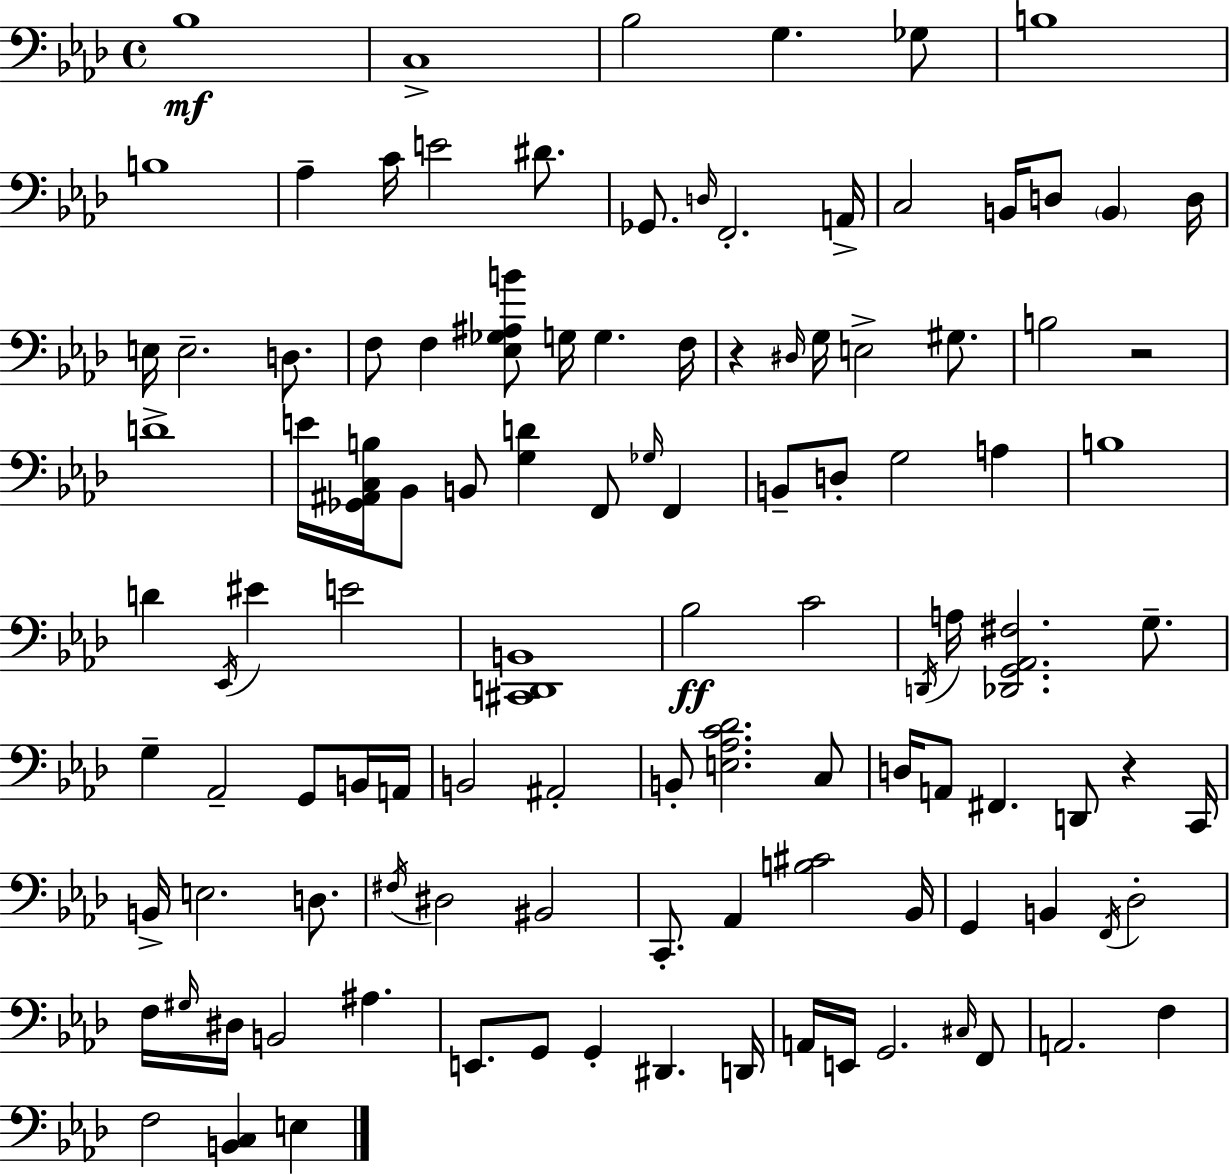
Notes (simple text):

Bb3/w C3/w Bb3/h G3/q. Gb3/e B3/w B3/w Ab3/q C4/s E4/h D#4/e. Gb2/e. {D3/s} F2/h. A2/s C3/h B2/s D3/e B2/q D3/s E3/s E3/h. D3/e. F3/e F3/q [Eb3,Gb3,A#3,B4]/e G3/s G3/q. F3/s R/q {D#3/s} G3/s E3/h G#3/e. B3/h R/h D4/w E4/s [Gb2,A#2,C3,B3]/s Bb2/e B2/e [G3,D4]/q F2/e {Gb3/s} F2/q B2/e D3/e G3/h A3/q B3/w D4/q {Eb2/s} E#4/q E4/h [C#2,D2,B2]/w Bb3/h C4/h {D2/s} A3/s [Db2,G2,Ab2,F#3]/h. G3/e. G3/q Ab2/h G2/e B2/s A2/s B2/h A#2/h B2/e [E3,Ab3,C4,Db4]/h. C3/e D3/s A2/e F#2/q. D2/e R/q C2/s B2/s E3/h. D3/e. {F#3/s} D#3/h B#2/h C2/e. Ab2/q [B3,C#4]/h Bb2/s G2/q B2/q {F2/s} Db3/h F3/s {G#3/s} D#3/s B2/h A#3/q. E2/e. G2/e G2/q D#2/q. D2/s A2/s E2/s G2/h. {C#3/s} F2/e A2/h. F3/q F3/h [B2,C3]/q E3/q